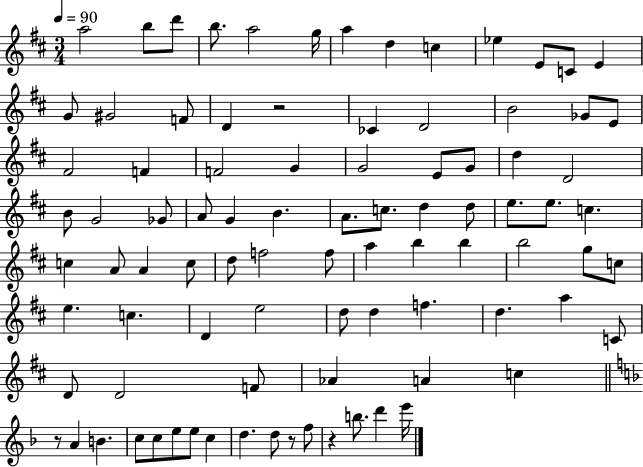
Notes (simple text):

A5/h B5/e D6/e B5/e. A5/h G5/s A5/q D5/q C5/q Eb5/q E4/e C4/e E4/q G4/e G#4/h F4/e D4/q R/h Cb4/q D4/h B4/h Gb4/e E4/e F#4/h F4/q F4/h G4/q G4/h E4/e G4/e D5/q D4/h B4/e G4/h Gb4/e A4/e G4/q B4/q. A4/e. C5/e. D5/q D5/e E5/e. E5/e. C5/q. C5/q A4/e A4/q C5/e D5/e F5/h F5/e A5/q B5/q B5/q B5/h G5/e C5/e E5/q. C5/q. D4/q E5/h D5/e D5/q F5/q. D5/q. A5/q C4/e D4/e D4/h F4/e Ab4/q A4/q C5/q R/e A4/q B4/q. C5/e C5/e E5/e E5/e C5/q D5/q. D5/e R/e F5/e R/q B5/e. D6/q E6/s